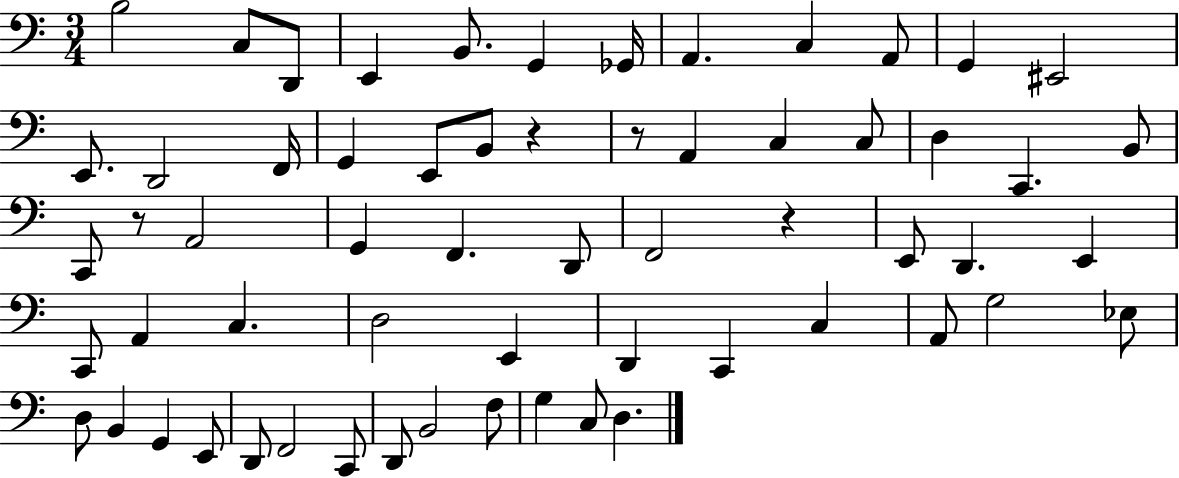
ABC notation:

X:1
T:
M:3/4
L:1/8
K:C clef=bass
B,4 C, D,, | E,,2 B,,3/2 G,,2 _G,,/2 | A,,3 C,2 A,, | G,,2 ^E,,4 |
E,,3/2 D,,4 F,,/2 | G,,2 E,, B,, z2 | z A,,2 C,2 C, | D,2 C,,3 B,, |
C,, z A,,4 | G,,2 F,,3 D,, | F,,4 z2 | E,, D,,3 E,,2 |
C,, A,,2 C,3 | D,4 E,,2 | D,,2 C,,2 C,2 | A,, G,4 _E, |
D, B,,2 G,,2 E,, | D,, F,,4 C,, | D,, B,,4 F, | G,2 C, D,3 |]